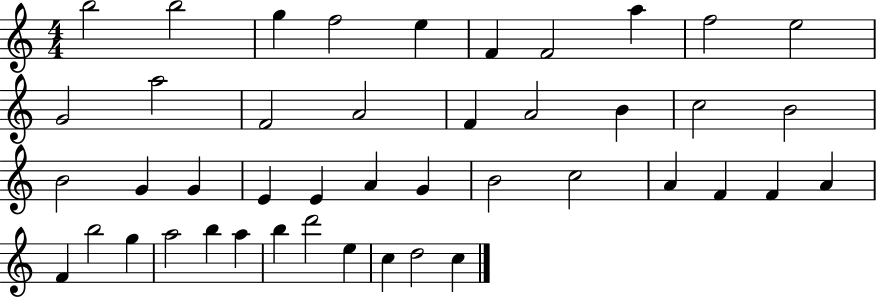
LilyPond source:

{
  \clef treble
  \numericTimeSignature
  \time 4/4
  \key c \major
  b''2 b''2 | g''4 f''2 e''4 | f'4 f'2 a''4 | f''2 e''2 | \break g'2 a''2 | f'2 a'2 | f'4 a'2 b'4 | c''2 b'2 | \break b'2 g'4 g'4 | e'4 e'4 a'4 g'4 | b'2 c''2 | a'4 f'4 f'4 a'4 | \break f'4 b''2 g''4 | a''2 b''4 a''4 | b''4 d'''2 e''4 | c''4 d''2 c''4 | \break \bar "|."
}